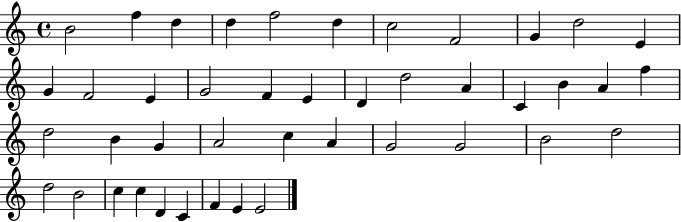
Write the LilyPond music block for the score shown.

{
  \clef treble
  \time 4/4
  \defaultTimeSignature
  \key c \major
  b'2 f''4 d''4 | d''4 f''2 d''4 | c''2 f'2 | g'4 d''2 e'4 | \break g'4 f'2 e'4 | g'2 f'4 e'4 | d'4 d''2 a'4 | c'4 b'4 a'4 f''4 | \break d''2 b'4 g'4 | a'2 c''4 a'4 | g'2 g'2 | b'2 d''2 | \break d''2 b'2 | c''4 c''4 d'4 c'4 | f'4 e'4 e'2 | \bar "|."
}